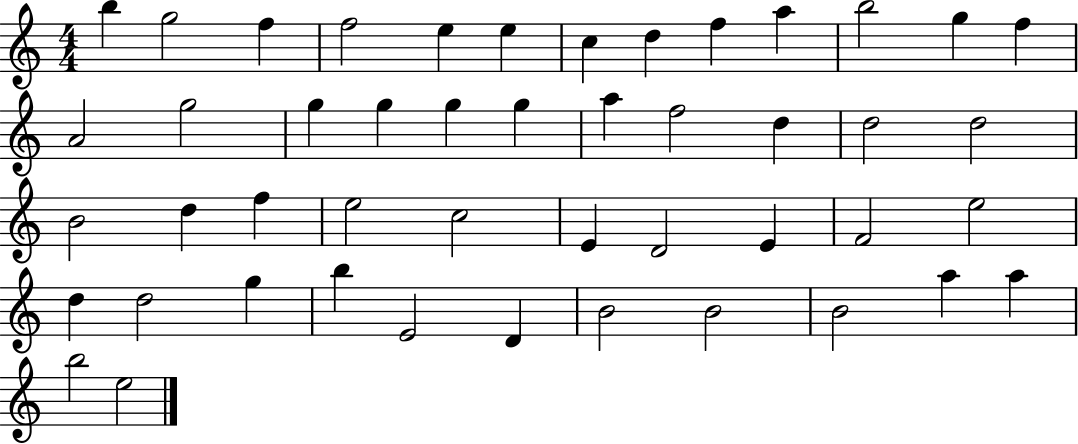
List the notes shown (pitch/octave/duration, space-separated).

B5/q G5/h F5/q F5/h E5/q E5/q C5/q D5/q F5/q A5/q B5/h G5/q F5/q A4/h G5/h G5/q G5/q G5/q G5/q A5/q F5/h D5/q D5/h D5/h B4/h D5/q F5/q E5/h C5/h E4/q D4/h E4/q F4/h E5/h D5/q D5/h G5/q B5/q E4/h D4/q B4/h B4/h B4/h A5/q A5/q B5/h E5/h